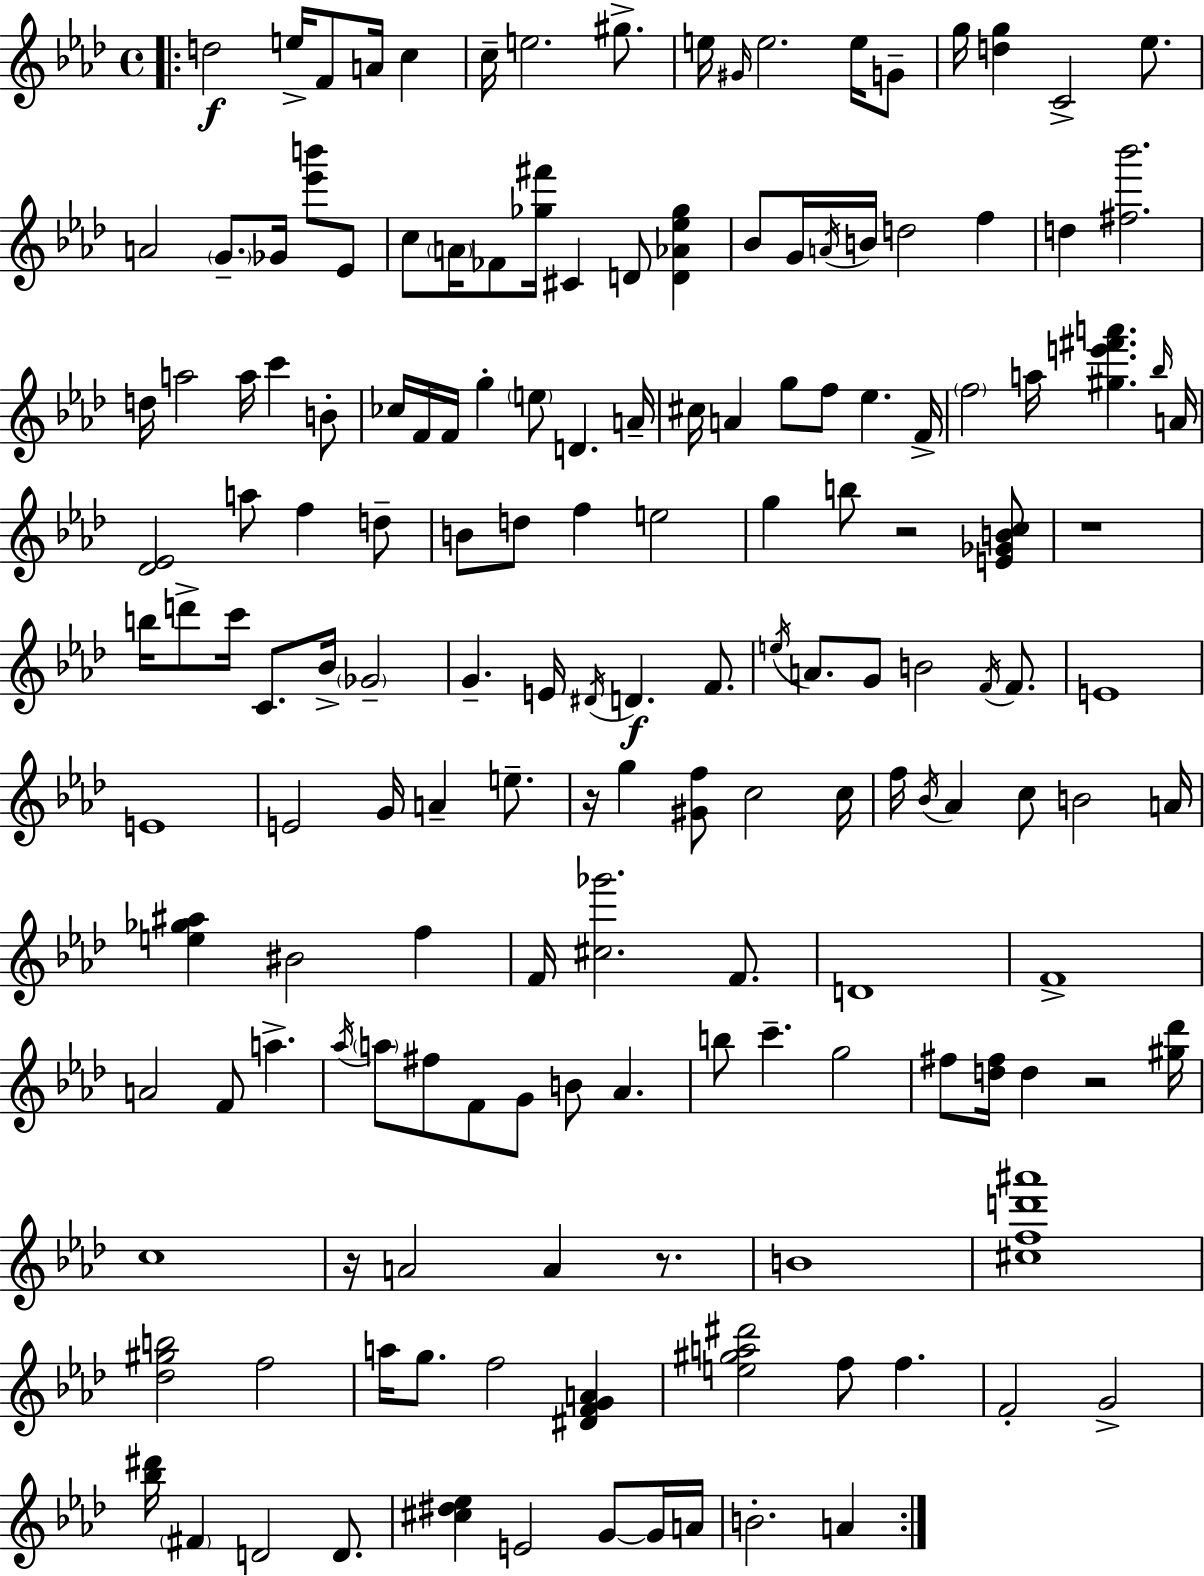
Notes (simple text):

D5/h E5/s F4/e A4/s C5/q C5/s E5/h. G#5/e. E5/s {G#4/s} E5/h. E5/s G4/e G5/s [D5,G5]/q C4/h Eb5/e. A4/h G4/e. Gb4/s [Eb6,B6]/e Eb4/e C5/e A4/s Fb4/e [Gb5,F#6]/s C#4/q D4/e [D4,Ab4,Eb5,Gb5]/q Bb4/e G4/s {A4/s} B4/s D5/h F5/q D5/q [F#5,Bb6]/h. D5/s A5/h A5/s C6/q B4/e Cb5/s F4/s F4/s G5/q E5/e D4/q. A4/s C#5/s A4/q G5/e F5/e Eb5/q. F4/s F5/h A5/s [G#5,E6,F#6,A6]/q. {Bb5/s} A4/s [Db4,Eb4]/h A5/e F5/q D5/e B4/e D5/e F5/q E5/h G5/q B5/e R/h [E4,Gb4,B4,C5]/e R/w B5/s D6/e C6/s C4/e. Bb4/s Gb4/h G4/q. E4/s {D#4/s} D4/q. F4/e. {E5/s} A4/e. G4/e B4/h {F4/s} F4/e. E4/w E4/w E4/h G4/s A4/q E5/e. R/s G5/q [G#4,F5]/e C5/h C5/s F5/s {Bb4/s} Ab4/q C5/e B4/h A4/s [E5,Gb5,A#5]/q B#4/h F5/q F4/s [C#5,Gb6]/h. F4/e. D4/w F4/w A4/h F4/e A5/q. {Ab5/s} A5/e F#5/e F4/e G4/e B4/e Ab4/q. B5/e C6/q. G5/h F#5/e [D5,F#5]/s D5/q R/h [G#5,Db6]/s C5/w R/s A4/h A4/q R/e. B4/w [C#5,F5,D6,A#6]/w [Db5,G#5,B5]/h F5/h A5/s G5/e. F5/h [D#4,F4,G4,A4]/q [E5,G#5,A5,D#6]/h F5/e F5/q. F4/h G4/h [Bb5,D#6]/s F#4/q D4/h D4/e. [C#5,D#5,Eb5]/q E4/h G4/e G4/s A4/s B4/h. A4/q